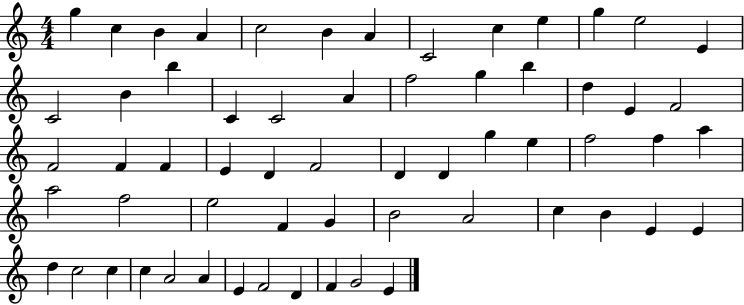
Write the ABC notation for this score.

X:1
T:
M:4/4
L:1/8
K:C
g2 c2 B2 A2 | c4 B2 A2 | C4 c2 e2 | g2 e4 E2 |
C4 B2 b2 | C2 C4 A2 | f4 g2 b2 | d2 E2 F4 |
F4 F2 F2 | E2 D2 F4 | D2 D2 g2 e2 | f4 f2 a2 |
a4 f4 | e4 F2 G2 | B4 A4 | c2 B2 E2 E2 |
d2 c4 c2 | c2 A4 A2 | E2 F4 D2 | F2 G4 E2 |]